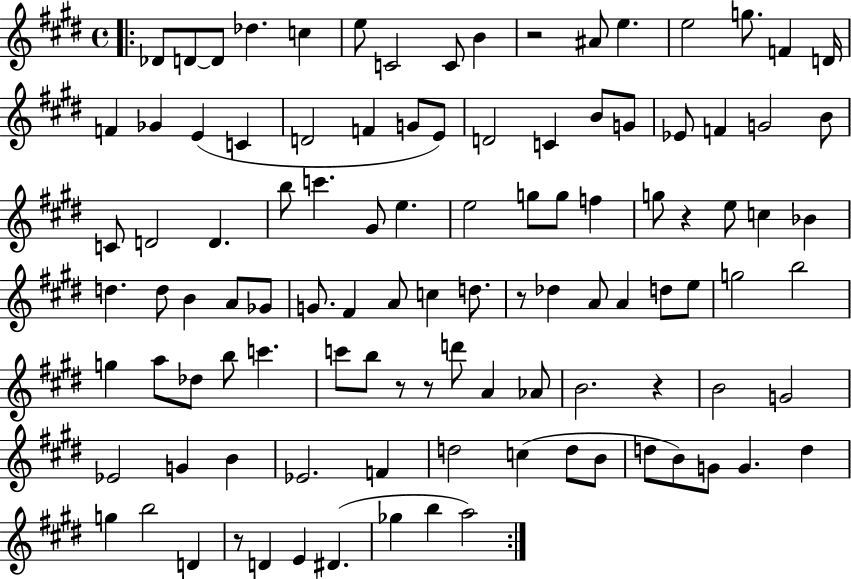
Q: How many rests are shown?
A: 7